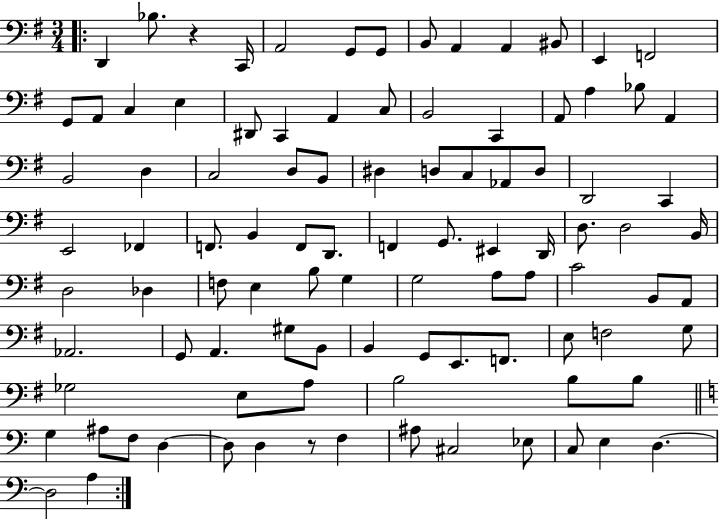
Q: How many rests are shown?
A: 2